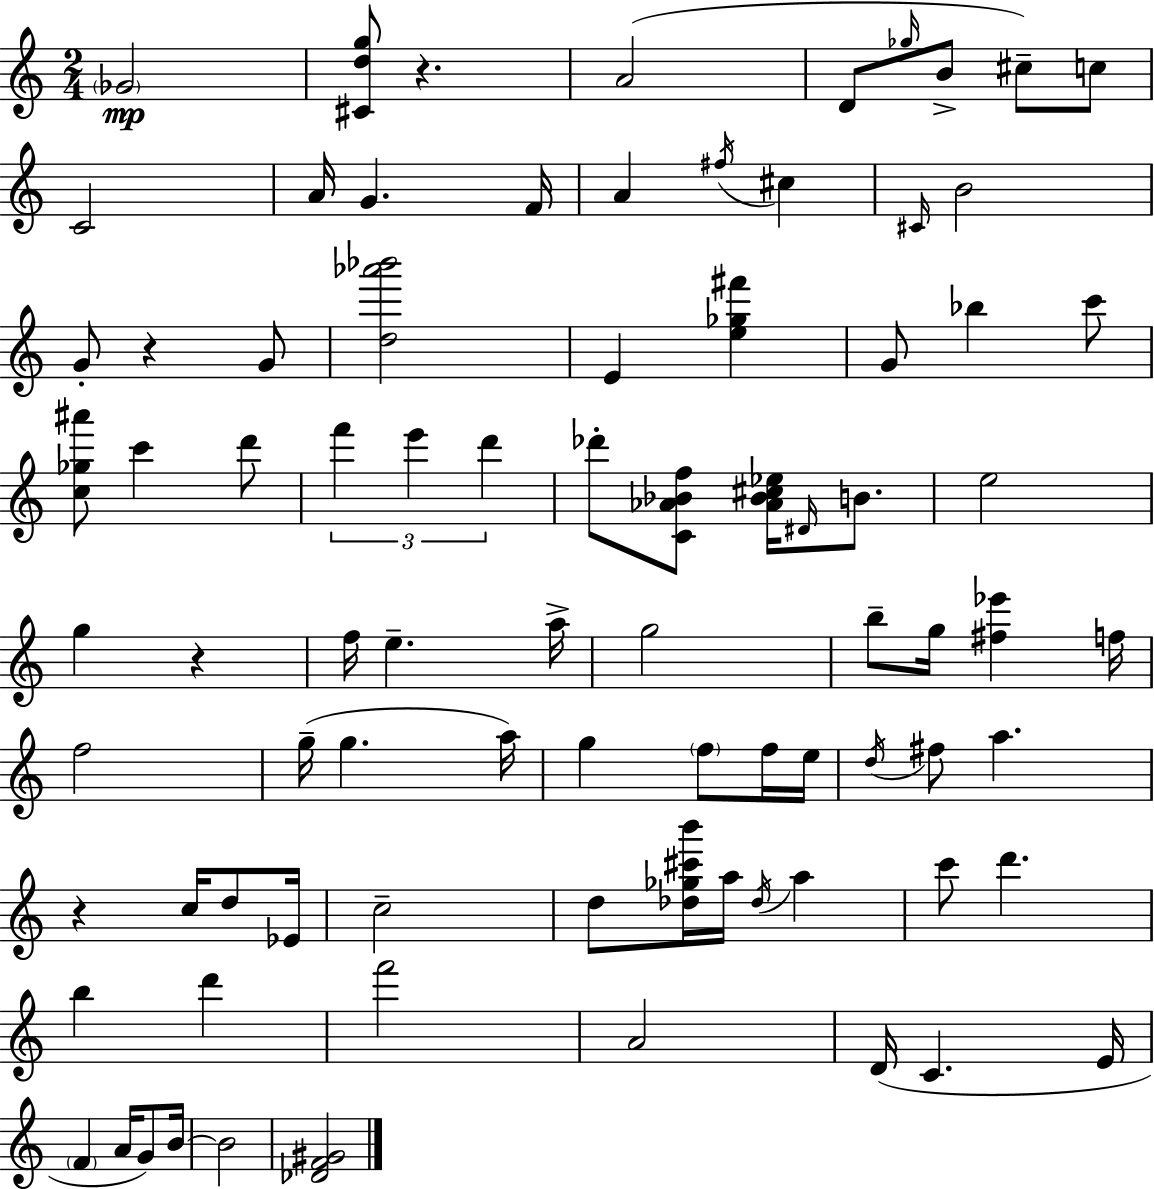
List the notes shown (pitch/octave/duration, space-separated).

Gb4/h [C#4,D5,G5]/e R/q. A4/h D4/e {Gb5/s} B4/e C#5/e C5/e C4/h A4/s G4/q. F4/s A4/q {F#5/s} C#5/q {C#4/s} B4/h G4/e R/q G4/e [D5,Ab6,Bb6]/h E4/q [E5,Gb5,F#6]/q G4/e Bb5/q C6/e [C5,Gb5,A#6]/e C6/q D6/e 3(F6/q E6/q D6/q) Db6/e [C4,Ab4,Bb4,F5]/e [Ab4,Bb4,C#5,Eb5]/s {D#4/s} B4/e. E5/h G5/q R/q F5/s E5/q. A5/s G5/h B5/e G5/s [F#5,Eb6]/q F5/s F5/h G5/s G5/q. A5/s G5/q F5/e F5/s E5/s {D5/s} F#5/e A5/q. R/q C5/s D5/e Eb4/s C5/h D5/e [Db5,Gb5,C#6,B6]/s A5/s {Db5/s} A5/q C6/e D6/q. B5/q D6/q F6/h A4/h D4/s C4/q. E4/s F4/q A4/s G4/e B4/s B4/h [Db4,F4,G#4]/h